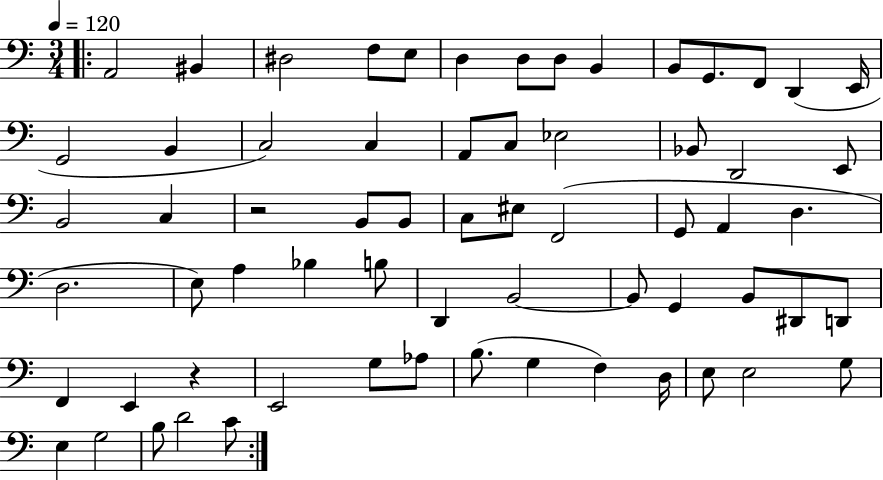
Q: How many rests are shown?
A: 2